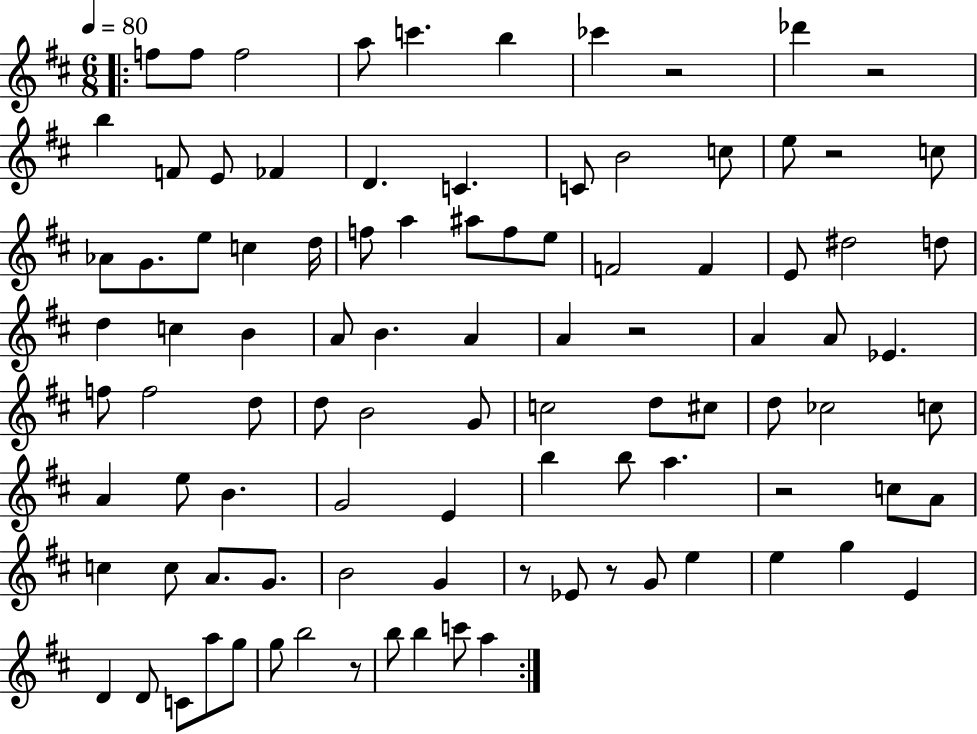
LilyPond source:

{
  \clef treble
  \numericTimeSignature
  \time 6/8
  \key d \major
  \tempo 4 = 80
  \repeat volta 2 { \bar ".|:" f''8 f''8 f''2 | a''8 c'''4. b''4 | ces'''4 r2 | des'''4 r2 | \break b''4 f'8 e'8 fes'4 | d'4. c'4. | c'8 b'2 c''8 | e''8 r2 c''8 | \break aes'8 g'8. e''8 c''4 d''16 | f''8 a''4 ais''8 f''8 e''8 | f'2 f'4 | e'8 dis''2 d''8 | \break d''4 c''4 b'4 | a'8 b'4. a'4 | a'4 r2 | a'4 a'8 ees'4. | \break f''8 f''2 d''8 | d''8 b'2 g'8 | c''2 d''8 cis''8 | d''8 ces''2 c''8 | \break a'4 e''8 b'4. | g'2 e'4 | b''4 b''8 a''4. | r2 c''8 a'8 | \break c''4 c''8 a'8. g'8. | b'2 g'4 | r8 ees'8 r8 g'8 e''4 | e''4 g''4 e'4 | \break d'4 d'8 c'8 a''8 g''8 | g''8 b''2 r8 | b''8 b''4 c'''8 a''4 | }
}